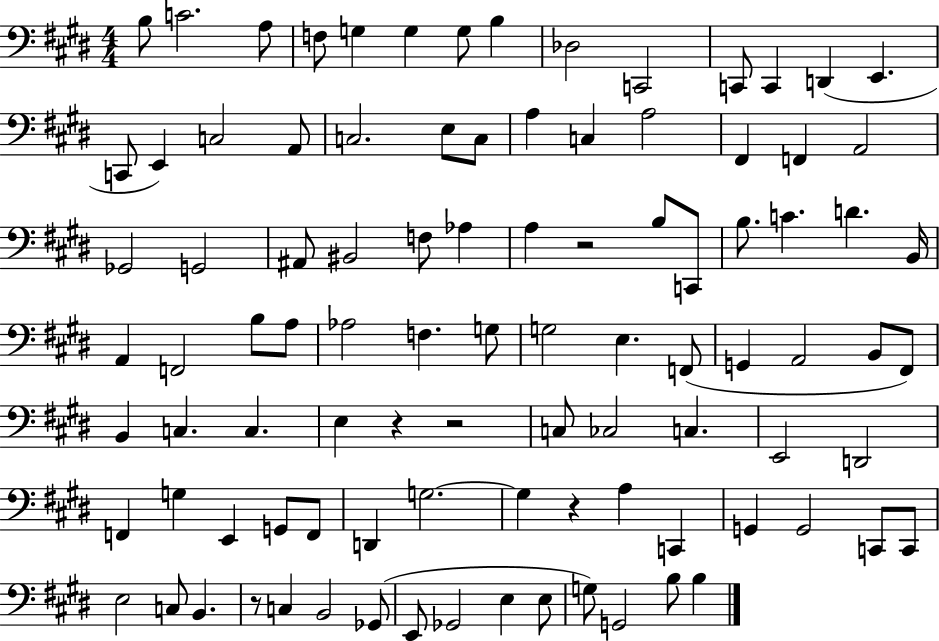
{
  \clef bass
  \numericTimeSignature
  \time 4/4
  \key e \major
  b8 c'2. a8 | f8 g4 g4 g8 b4 | des2 c,2 | c,8 c,4 d,4( e,4. | \break c,8 e,4) c2 a,8 | c2. e8 c8 | a4 c4 a2 | fis,4 f,4 a,2 | \break ges,2 g,2 | ais,8 bis,2 f8 aes4 | a4 r2 b8 c,8 | b8. c'4. d'4. b,16 | \break a,4 f,2 b8 a8 | aes2 f4. g8 | g2 e4. f,8( | g,4 a,2 b,8 fis,8) | \break b,4 c4. c4. | e4 r4 r2 | c8 ces2 c4. | e,2 d,2 | \break f,4 g4 e,4 g,8 f,8 | d,4 g2.~ | g4 r4 a4 c,4 | g,4 g,2 c,8 c,8 | \break e2 c8 b,4. | r8 c4 b,2 ges,8( | e,8 ges,2 e4 e8 | g8) g,2 b8 b4 | \break \bar "|."
}